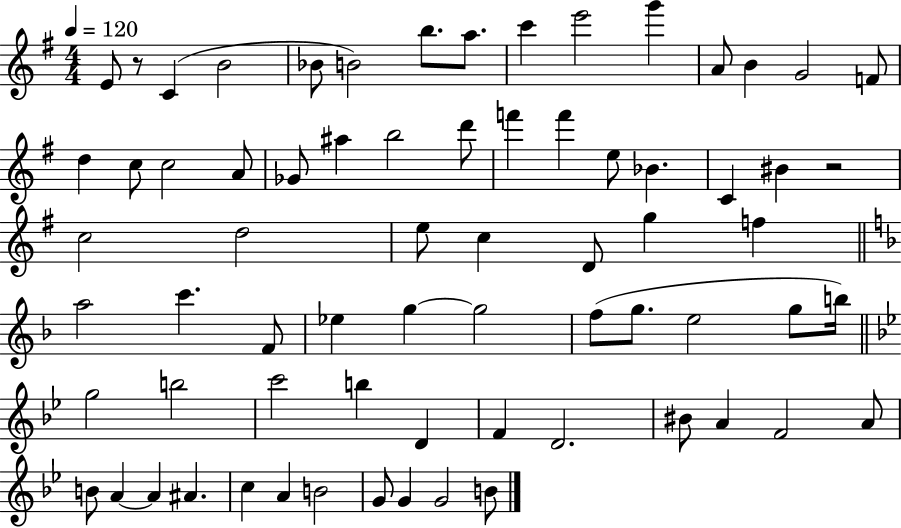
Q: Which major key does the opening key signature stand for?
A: G major